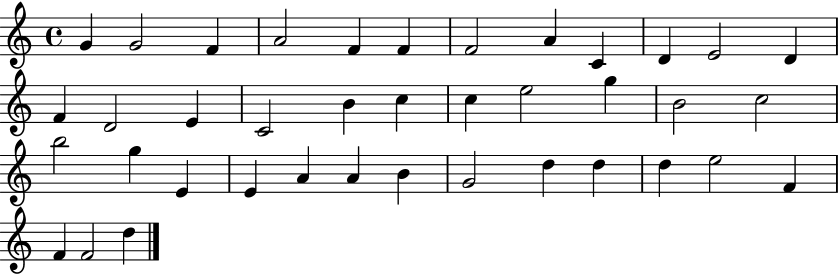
X:1
T:
M:C
L:1/8
K:C
G2 G4 F2 | A4 F2 F2 | F4 A2 C2 | D2 E4 D2 |
F2 D4 E2 | C4 B2 c2 | c2 e4 g2 | B4 c4 |
b4 g2 E2 | E2 A2 A2 B2 | G4 d2 d2 | d2 e4 F2 |
F2 F4 d2 |]